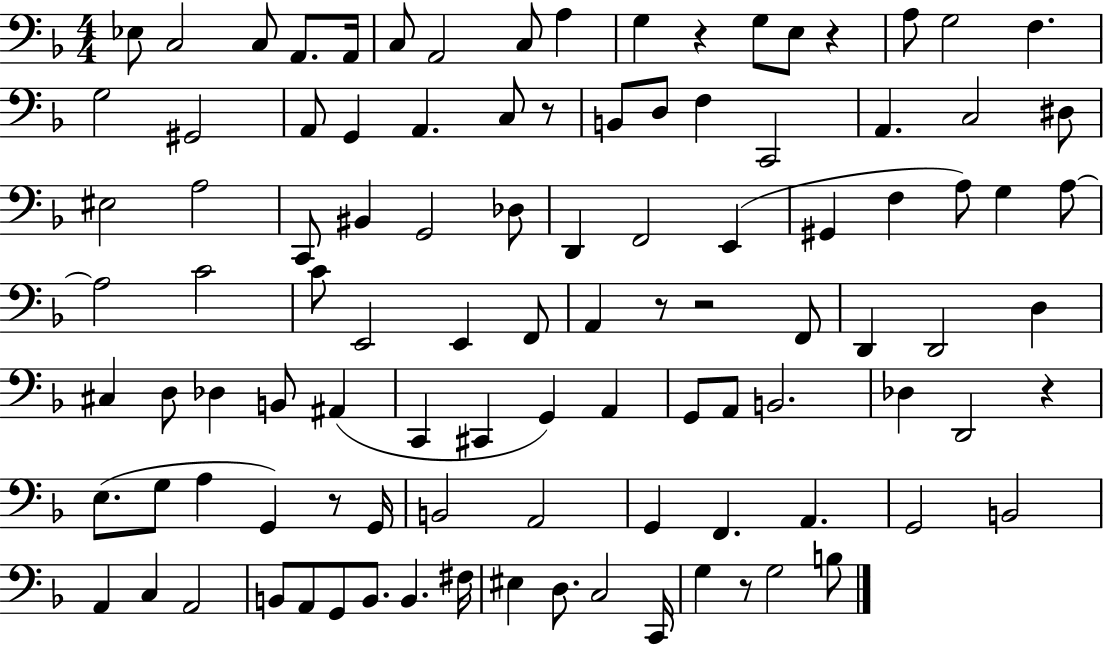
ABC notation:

X:1
T:
M:4/4
L:1/8
K:F clef=bass
_E, C,4 C, A,,3/2 A,,/2 | C, A,,4 C, A,2 | G,2 z2 G, E, z2 | A, G,4 F,3 |
G,4 ^G,,4 | A,, G,,2 A,,3 C, z | =B,, D, F,2 C,,4 | A,,3 C,4 ^D, |
^E,4 A,4 | C,, ^B,,2 G,,4 _D, | D,,2 F,,4 (E,,2 | ^G,,2 F,2 A,) =G,2 A,- |
A,4 C4 | C E,,4 E,,2 F,, | A,,2 z z4 F,, | D,,2 D,,4 D,2 |
^C,2 D, _D,2 =B,, (^A,,2 | C,,2 ^C,,2 G,,2) A,,2 | G,, A,, =B,,6 | _D,2 =D,,4 z2 |
(E,3/2 G, A,2 G,,2) z G,,/2 | =B,,4 A,,4 | G,,2 F,,3 A,,3 | G,,4 =B,,4 |
A,,2 C,2 A,,4 | =B,, A,, G,, =B,,3/2 =B,,3 ^F,/2 | ^E,2 D,3/2 C,4 C,,/2 | G,2 z G,4 =B, |]